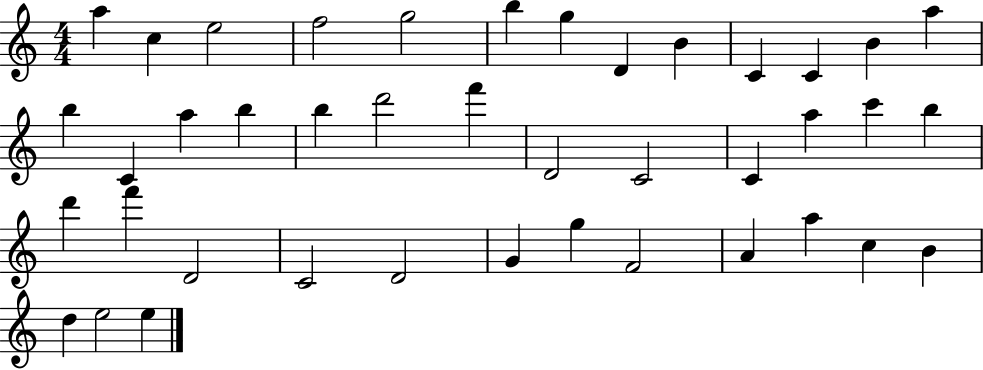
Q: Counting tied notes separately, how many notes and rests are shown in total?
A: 41